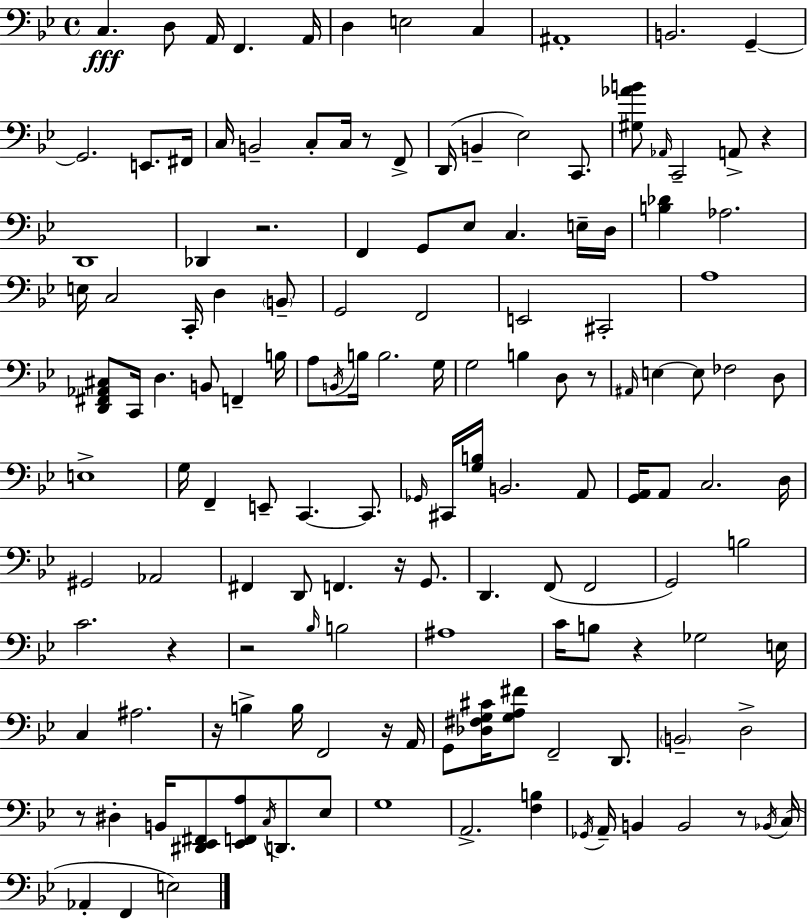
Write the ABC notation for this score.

X:1
T:
M:C
L:1/8
K:Gm clef=bass
!fff!C,3 D, A,,/2 F,,3 A,,/2 | D,2 =E,4 C,2 | .^A,,8 | =B,,6 !tenuto!G,,2- |
G,,6 =E,,3/2 ^F,,/2 | C,/2 !tenuto!=B,,4 .C, C,/2 z !accent!F,, | (D,,/2 !tenuto!=B,,2 E,4) C,,3/2 | [^G,_A=B] {_A,,/2} !tenuto!C,,4 !accent!=A,, z2 |
D,,8 | _D,,2 z6 | F,,2 G,, E, C,3 !tenuto!=E,/2 D,/2 | [=B,_D]2 _A,6 |
=E,/2 C,4 .C,,/2 D,2 !tenuto!=B,, | G,,4 F,,4 | =E,,4 .^C,,4 | A,8 |
[D,,^F,,_A,,^C,] =C,,/2 D,3 =B,, !tenuto!=F,,2 =B,/2 | A, {/=B,,/2} =B,/2 =B,6 G,/2 | G,4 =B,2 D, z | {^A,,/2} =E,2- =E, _F,4 D, |
!accent!=E,8 | G,/2 !tenuto!F,,2 !tenuto!=E,, C,,3- C,,3/2 | {_G,,/2} ^C,,/2 [=G,=B,]/2 =B,,6 A,, | [G,,A,,]/2 A,, C,6 D,/2 |
^G,,4 _A,,4 | ^F,,2 D,, =F,,3 z/2 G,,3/2 | D,,3 (F,, F,,4 | G,,4) =B,4 |
C6 z2 | z4 {B,/2} =B,4 | ^A,8 | C/2 =B, z2 _G,4 =E,/2 |
C,2 ^A,6 | z/2 !accent!=B,2 =B,/2 F,,4 z/2 A,,/2 | G,, [_D,^F,G,^C]/2 [G,A,^F] !tenuto!=F,,4 =D,,3/2 | !tenuto!=B,,4 !accent!D,4 |
z .^D,2 =B,,/2 [^D,,E,,^F,,] [E,,=F,,A,] {/C,/2} =D,,3/2 E, | G,8 | !accent!A,,6 [F,=B,]2 | {/_G,,/2} !tenuto!A,,/2 =B,,2 =B,,4 z {/_B,,/2} (C,/2 |
._A,,2 F,,2 =E,4) |]